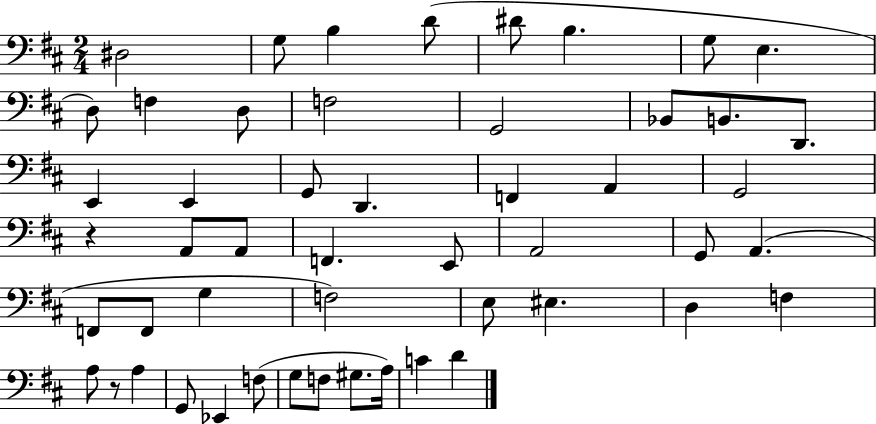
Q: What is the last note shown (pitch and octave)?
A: D4